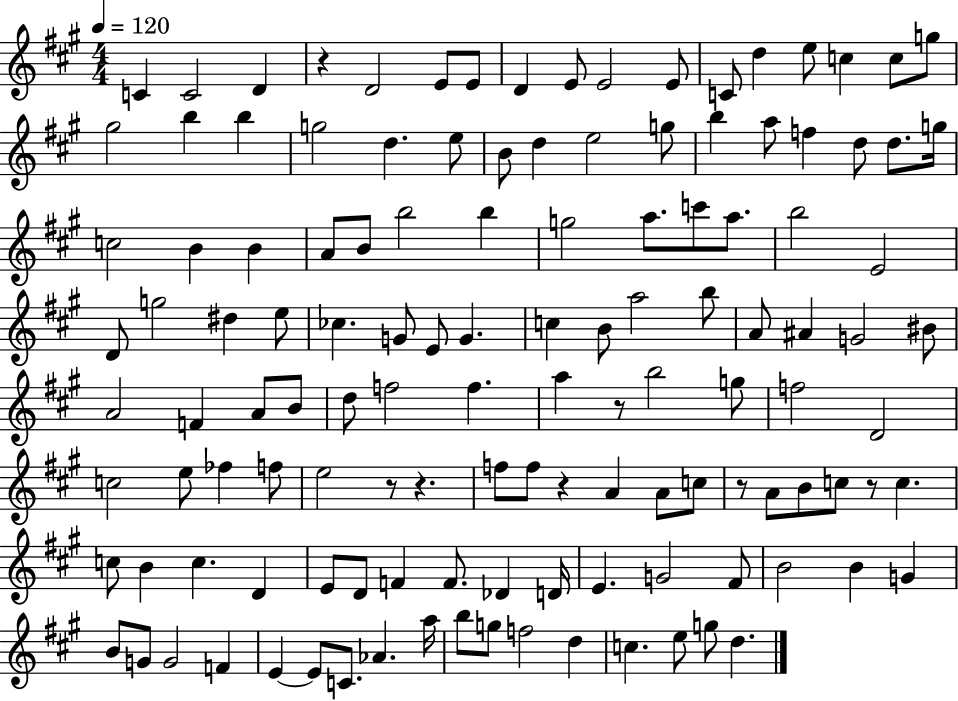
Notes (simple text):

C4/q C4/h D4/q R/q D4/h E4/e E4/e D4/q E4/e E4/h E4/e C4/e D5/q E5/e C5/q C5/e G5/e G#5/h B5/q B5/q G5/h D5/q. E5/e B4/e D5/q E5/h G5/e B5/q A5/e F5/q D5/e D5/e. G5/s C5/h B4/q B4/q A4/e B4/e B5/h B5/q G5/h A5/e. C6/e A5/e. B5/h E4/h D4/e G5/h D#5/q E5/e Cb5/q. G4/e E4/e G4/q. C5/q B4/e A5/h B5/e A4/e A#4/q G4/h B#4/e A4/h F4/q A4/e B4/e D5/e F5/h F5/q. A5/q R/e B5/h G5/e F5/h D4/h C5/h E5/e Fb5/q F5/e E5/h R/e R/q. F5/e F5/e R/q A4/q A4/e C5/e R/e A4/e B4/e C5/e R/e C5/q. C5/e B4/q C5/q. D4/q E4/e D4/e F4/q F4/e. Db4/q D4/s E4/q. G4/h F#4/e B4/h B4/q G4/q B4/e G4/e G4/h F4/q E4/q E4/e C4/e. Ab4/q. A5/s B5/e G5/e F5/h D5/q C5/q. E5/e G5/e D5/q.